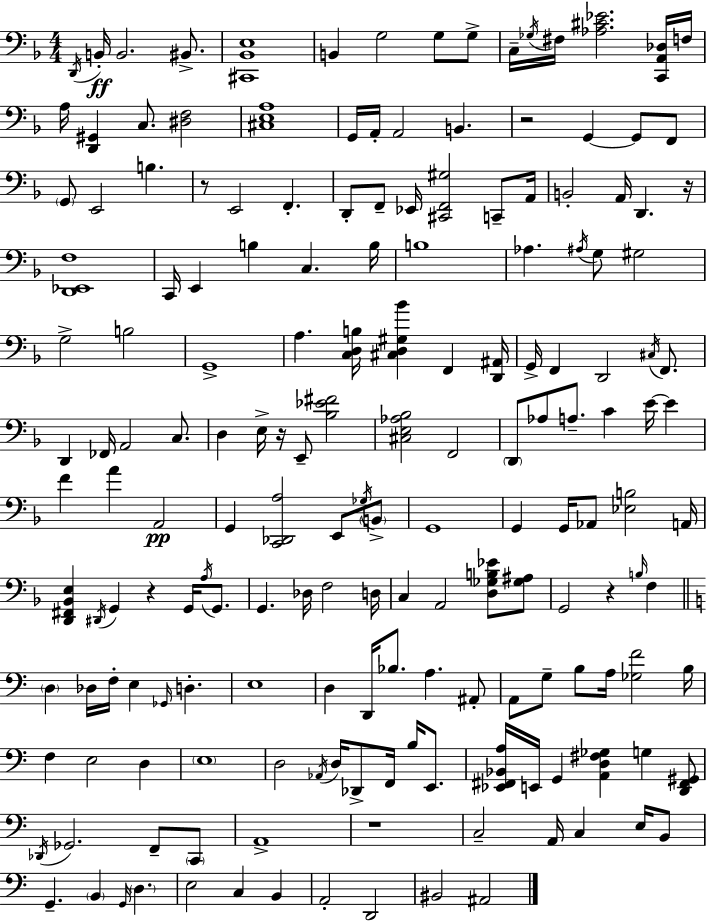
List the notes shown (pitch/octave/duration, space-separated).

{D2/s} B2/s B2/h. B#2/e. [C#2,Bb2,E3]/w B2/q G3/h G3/e G3/e C3/s {Gb3/s} F#3/s [Ab3,C#4,Eb4]/h. [C2,A2,Db3]/s F3/s A3/s [D2,G#2]/q C3/e. [D#3,F3]/h [C#3,E3,A3]/w G2/s A2/s A2/h B2/q. R/h G2/q G2/e F2/e G2/e E2/h B3/q. R/e E2/h F2/q. D2/e F2/e Eb2/s [C#2,F2,G#3]/h C2/e A2/s B2/h A2/s D2/q. R/s [D2,Eb2,F3]/w C2/s E2/q B3/q C3/q. B3/s B3/w Ab3/q. {A#3/s} G3/e G#3/h G3/h B3/h G2/w A3/q. [C3,D3,B3]/s [C#3,D3,G#3,Bb4]/q F2/q [D2,A#2]/s G2/s F2/q D2/h {C#3/s} F2/e. D2/q Fb2/s A2/h C3/e. D3/q E3/s R/s E2/e [Bb3,Eb4,F#4]/h [C#3,E3,Ab3,Bb3]/h F2/h D2/e Ab3/e A3/e. C4/q E4/s E4/q F4/q A4/q A2/h G2/q [C2,Db2,A3]/h E2/e {Gb3/s} B2/e G2/w G2/q G2/s Ab2/e [Eb3,B3]/h A2/s [D2,F#2,Bb2,E3]/q {D#2/s} G2/q R/q G2/s {A3/s} G2/e. G2/q. Db3/s F3/h D3/s C3/q A2/h [D3,Gb3,B3,Eb4]/e [Gb3,A#3]/e G2/h R/q {B3/s} F3/q D3/q Db3/s F3/s E3/q {Gb2/s} D3/q. E3/w D3/q D2/s Bb3/e. A3/q. A#2/e A2/e G3/e B3/e A3/s [Gb3,F4]/h B3/s F3/q E3/h D3/q E3/w D3/h {Ab2/s} D3/s Db2/e F2/s B3/s E2/e. [Eb2,F#2,Bb2,A3]/s E2/s G2/q [A2,D3,F#3,Gb3]/q G3/q [D2,F#2,G#2]/e {Db2/s} Gb2/h. F2/e C2/e A2/w R/w C3/h A2/s C3/q E3/s B2/e G2/q. B2/q {G2/s} D3/q. E3/h C3/q B2/q A2/h D2/h B#2/h A#2/h